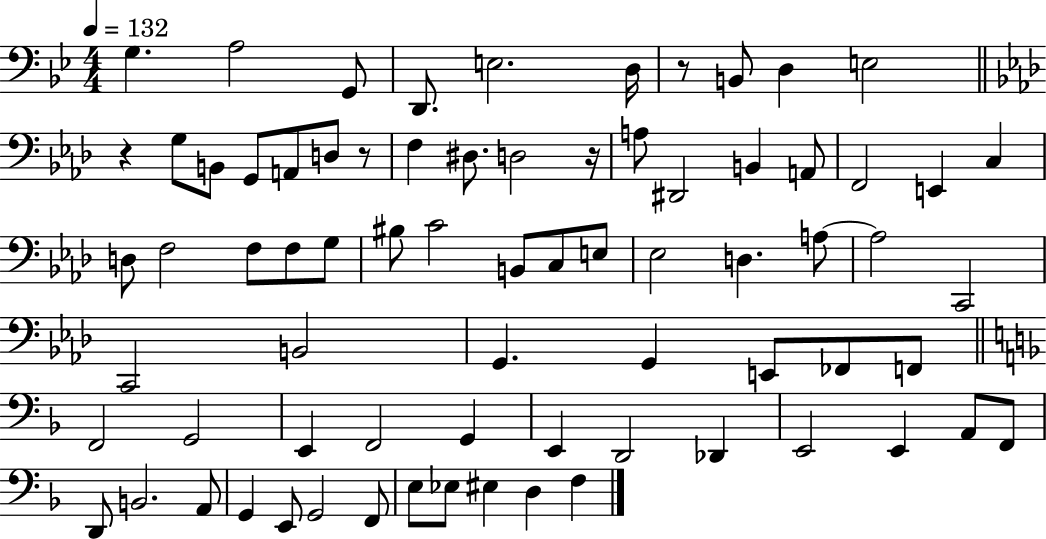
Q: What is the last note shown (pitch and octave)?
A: F3